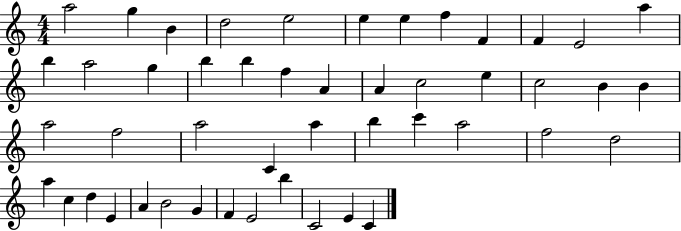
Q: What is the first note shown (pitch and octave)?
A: A5